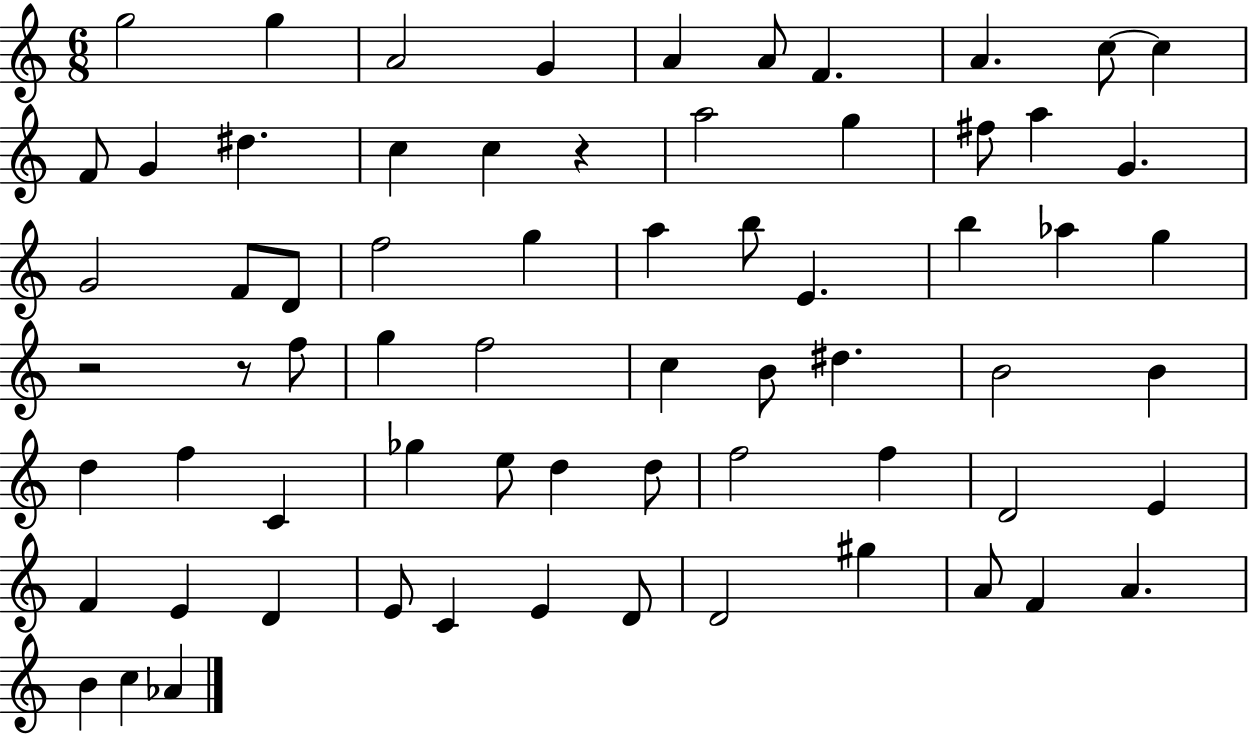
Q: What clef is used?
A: treble